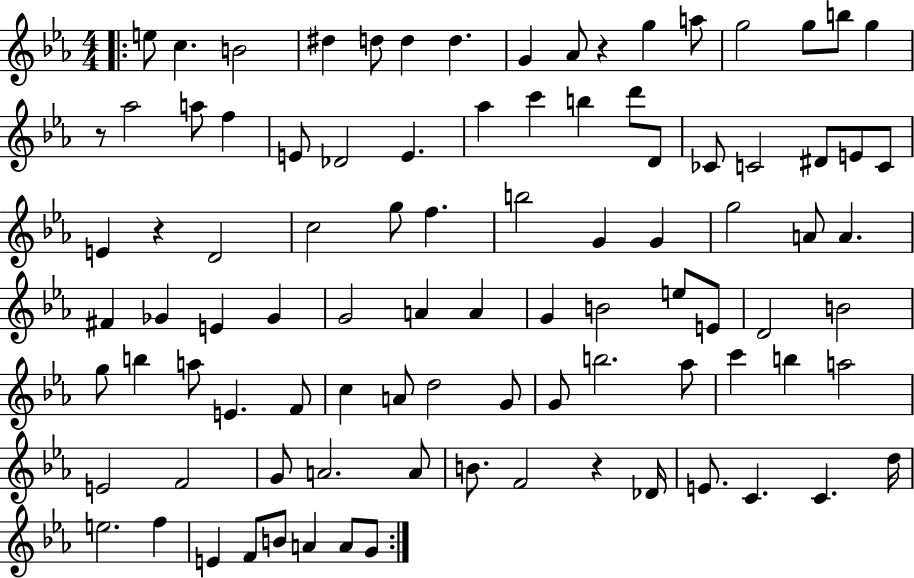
X:1
T:
M:4/4
L:1/8
K:Eb
|: =e c3 =B4 | ^d2 =d =d2 =d3 | G2 A z2 g2 =a | g4 g =b g2 |
z a4 =a f2 | =E _D4 =E3 | a2 c'2 =b2 d' D | _C =C4 ^D =E =C |
=E2 z2 D4 | c4 g f3 | =b4 G2 G2 | g4 =A =A3 |
^F2 _G2 =E2 _G2 | G4 =A2 =A2 | G2 =B4 =e =E | D4 =B4 |
g =b2 =a =E3 F | c2 =A d4 G | G =b6 a | c'2 =b2 =a4 |
=E4 F4 | G =A6 =A | =B3/2 F4 z2 _D/2 | =E3/2 C3 C3 d/2 |
=e6 f2 | =E2 F =B =A2 =A G :|